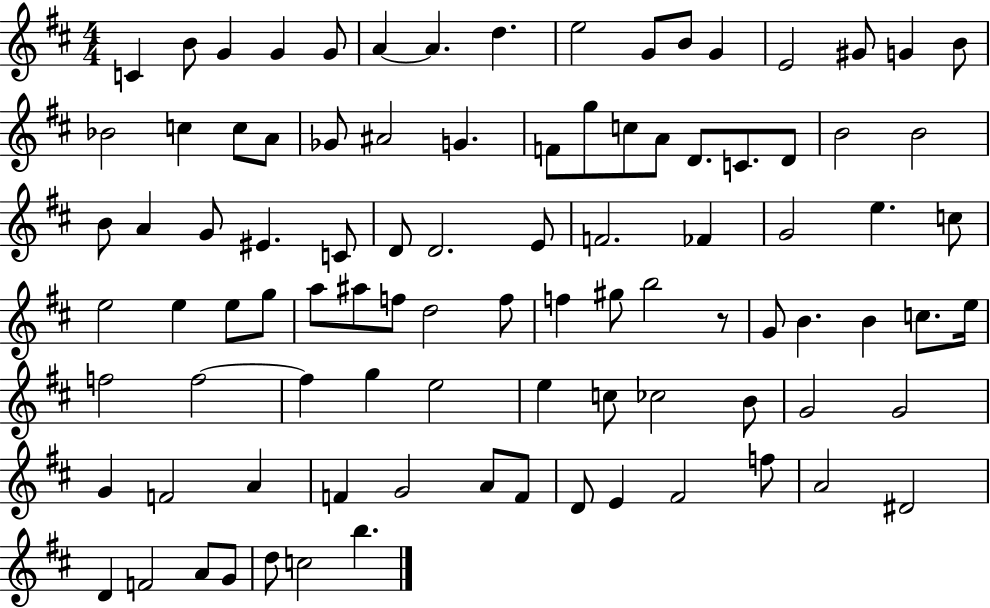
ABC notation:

X:1
T:
M:4/4
L:1/8
K:D
=C2 B G2 G2 G | A2- A3 d3 | e4 G B G2 | E4 ^G =G2 B |
_B4 =c2 =c A | _G ^A4 =G3 | =F g =c A D3/2 =C3/2 D | B4 B4 |
B A2 G ^E3 =C | D D6 E | =F6 _F2 | G4 e3 =c |
e4 e2 e g | a ^a =f d4 =f | =f2 ^g b4 z | G B3 B2 =c3/2 e/2 |
=f4 =f4- | =f2 g2 e4 | e2 =c _c4 B | G4 G4 |
G2 =F4 A2 | =F2 G4 A =F | D E2 F4 =f | A4 ^D4 |
D2 =F4 A G | d =c4 b3 |]